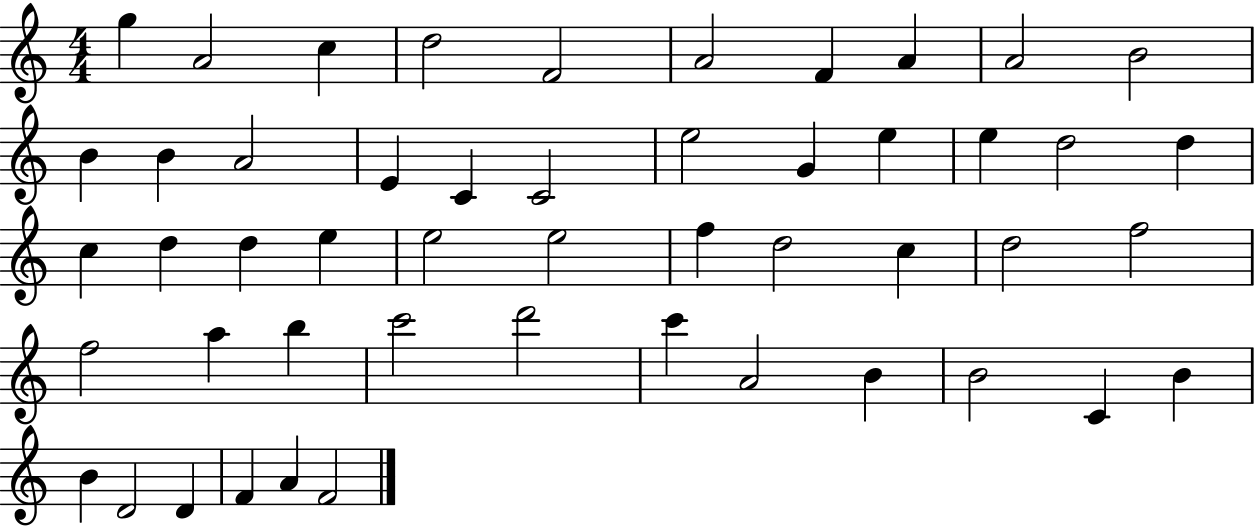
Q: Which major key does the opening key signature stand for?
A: C major